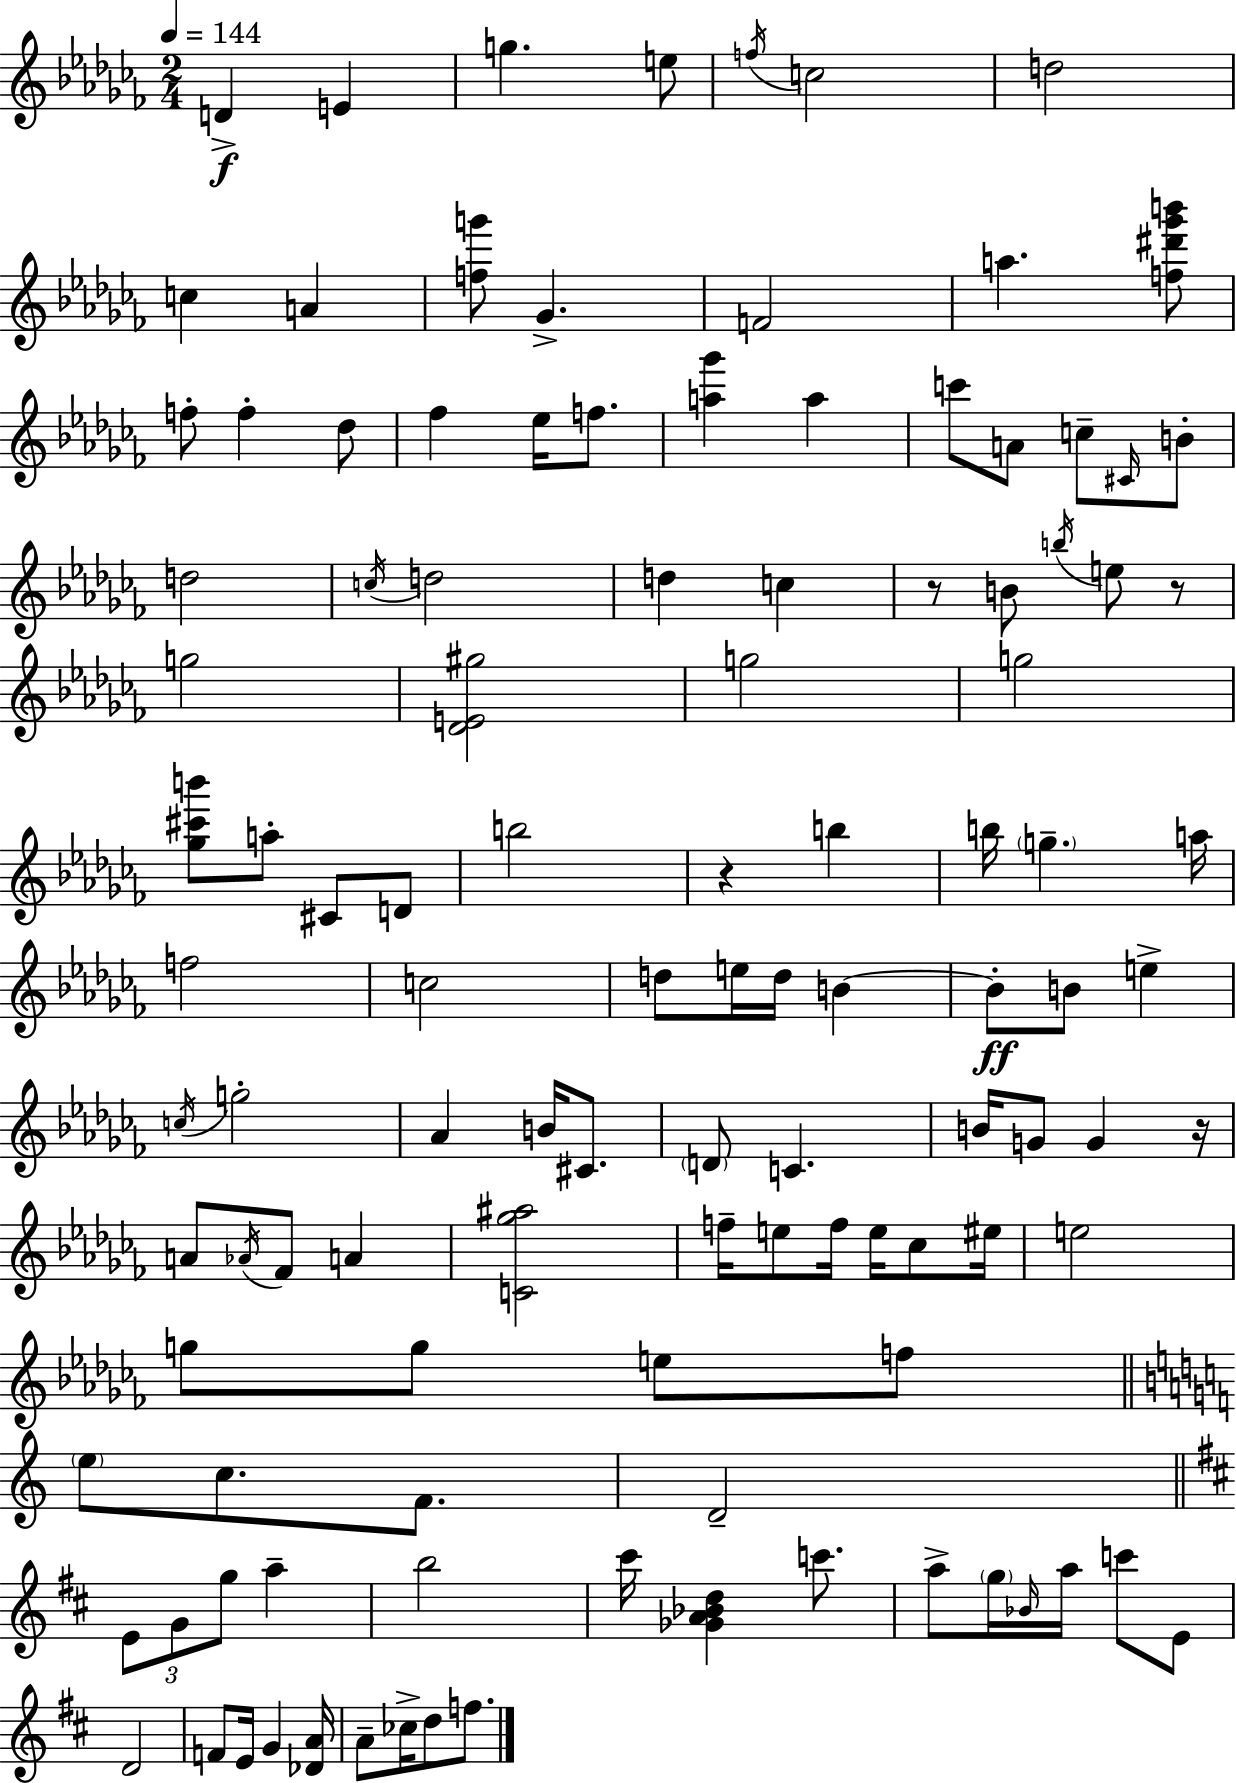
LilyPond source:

{
  \clef treble
  \numericTimeSignature
  \time 2/4
  \key aes \minor
  \tempo 4 = 144
  d'4->\f e'4 | g''4. e''8 | \acciaccatura { f''16 } c''2 | d''2 | \break c''4 a'4 | <f'' g'''>8 ges'4.-> | f'2 | a''4. <f'' dis''' ges''' b'''>8 | \break f''8-. f''4-. des''8 | fes''4 ees''16 f''8. | <a'' ges'''>4 a''4 | c'''8 a'8 c''8-- \grace { cis'16 } b'8-. | \break d''2 | \acciaccatura { c''16 } d''2 | d''4 c''4 | r8 b'8 \acciaccatura { b''16 } e''8 r8 | \break g''2 | <des' e' gis''>2 | g''2 | g''2 | \break <ges'' cis''' b'''>8 a''8-. cis'8 d'8 | b''2 | r4 b''4 | b''16 \parenthesize g''4.-- a''16 | \break f''2 | c''2 | d''8 e''16 d''16 b'4~ | b'8-.\ff b'8 e''4-> | \break \acciaccatura { c''16 } g''2-. | aes'4 b'16 cis'8. | \parenthesize d'8 c'4. | b'16 g'8 g'4 r16 | \break a'8 \acciaccatura { aes'16 } fes'8 a'4 | <c' ges'' ais''>2 | f''16-- e''8 f''16 e''16 ces''8 eis''16 | e''2 | \break g''8 g''8 e''8 f''8 | \bar "||" \break \key c \major \parenthesize e''8 c''8. f'8. | d'2-- | \bar "||" \break \key d \major \tuplet 3/2 { e'8 g'8 g''8 } a''4-- | b''2 | cis'''16 <ges' a' bes' d''>4 c'''8. | a''8-> \parenthesize g''16 \grace { bes'16 } a''16 c'''8 e'8 | \break d'2 | f'8 e'16 g'4 <des' a'>16 | a'8-- ces''16-> d''8 f''8. | \bar "|."
}